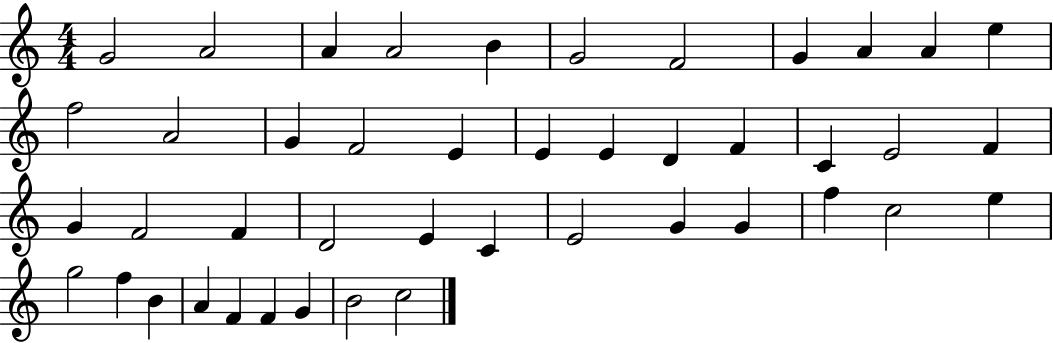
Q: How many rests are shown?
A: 0